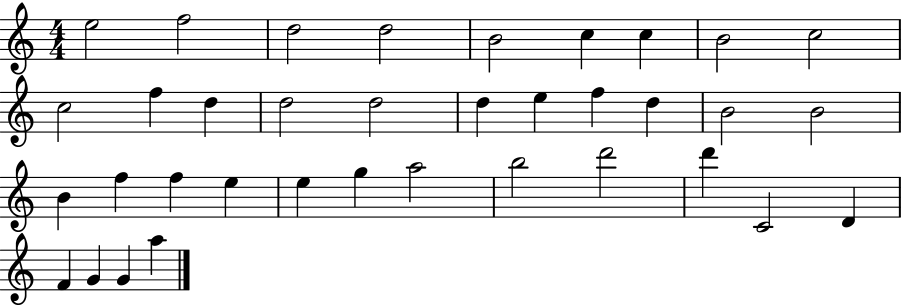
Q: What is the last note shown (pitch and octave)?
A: A5